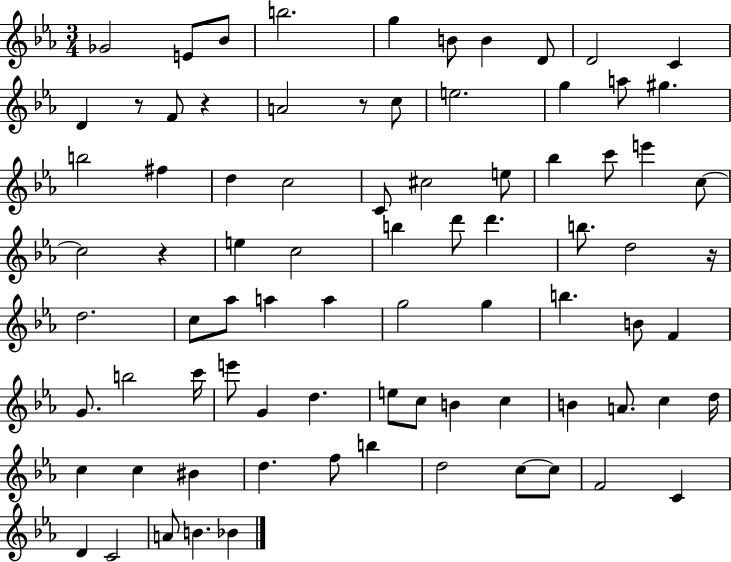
{
  \clef treble
  \numericTimeSignature
  \time 3/4
  \key ees \major
  ges'2 e'8 bes'8 | b''2. | g''4 b'8 b'4 d'8 | d'2 c'4 | \break d'4 r8 f'8 r4 | a'2 r8 c''8 | e''2. | g''4 a''8 gis''4. | \break b''2 fis''4 | d''4 c''2 | c'8 cis''2 e''8 | bes''4 c'''8 e'''4 c''8~ | \break c''2 r4 | e''4 c''2 | b''4 d'''8 d'''4. | b''8. d''2 r16 | \break d''2. | c''8 aes''8 a''4 a''4 | g''2 g''4 | b''4. b'8 f'4 | \break g'8. b''2 c'''16 | e'''8 g'4 d''4. | e''8 c''8 b'4 c''4 | b'4 a'8. c''4 d''16 | \break c''4 c''4 bis'4 | d''4. f''8 b''4 | d''2 c''8~ c''8 | f'2 c'4 | \break d'4 c'2 | a'8 b'4. bes'4 | \bar "|."
}